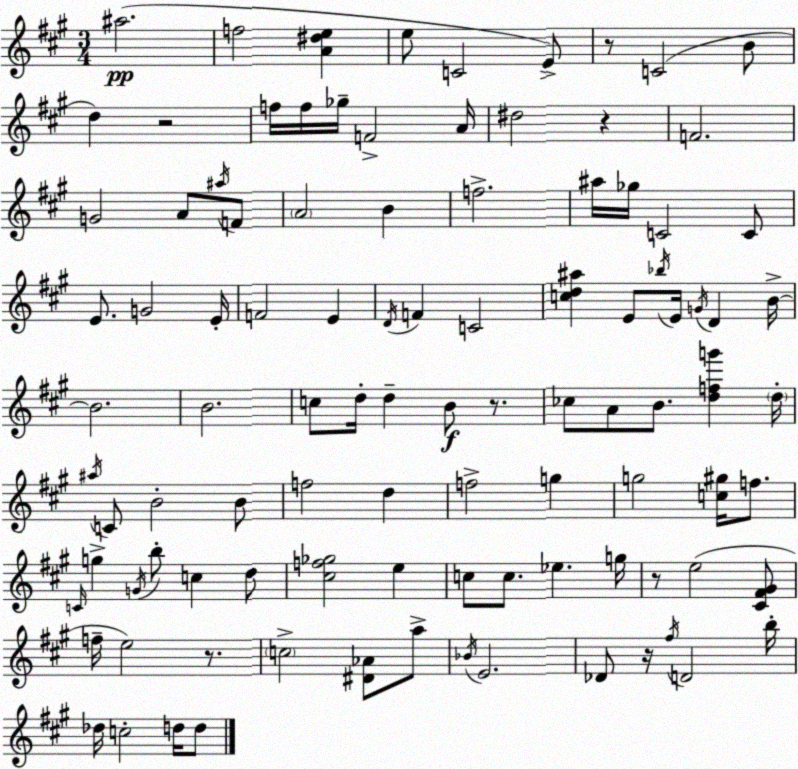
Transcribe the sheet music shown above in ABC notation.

X:1
T:
M:3/4
L:1/8
K:A
(!pp!^a6 | =f4 [A^de]2 | e =C4 !accent!E) | z (=C4 B |
d2) z4 | =f/2 =f/2 !tenuto!_g/2 !accent!=F4 A/2 | ^d4 z2 | =F6 |
=G4 A {/^a/2} =F | A4 B2 | !accent!=f6 | ^a/2 _g/2 =C4 =C |
E3/2 =G4 .E/2 | =F4 E2 | {/D/2} =F2 =C4 | [=cd^a]2 E {/_b/2} E/2 {/=G/2} D2 !accent!=B/2- |
B6 | B6 | =c .d/2 !tenuto!d2 !f!B z3/2 | _c A B3/2 [d=f=g']2 .d/2 |
{/^a/2} =C .B4 B | =f4 d2 | !accent!=f4 =g2 | =g4 [=c^g]/2 =f3/2 |
{=C/2} !accent!=g2 {/=G/2} .b =c2 d | [c=f_g]4 e2 | =c =c3/2 _e3 =g/2 | z (e4 [CFG] |
!tenuto!=f/2 e4) z3/2 | !accent!=c4 [^D_A] !accent!=a | {/_B/2} E6 | _D z/2 {/f/2} =D4 .b/2 |
_d/2 .=c4 =d/2 =d |]